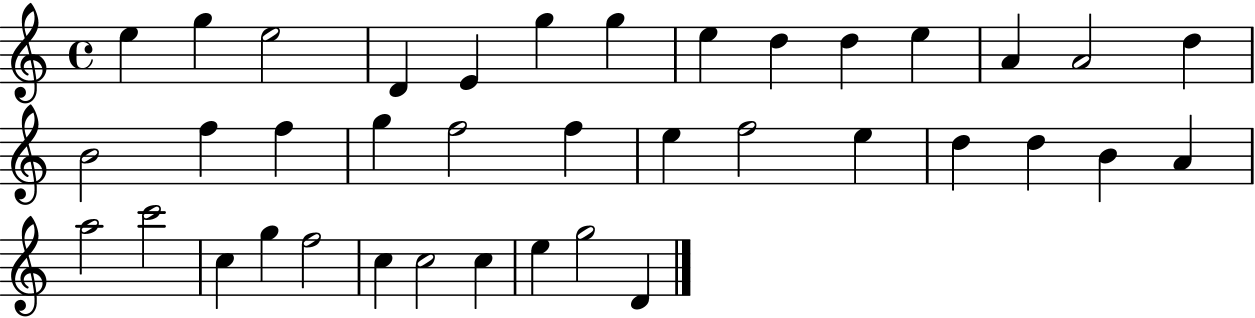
{
  \clef treble
  \time 4/4
  \defaultTimeSignature
  \key c \major
  e''4 g''4 e''2 | d'4 e'4 g''4 g''4 | e''4 d''4 d''4 e''4 | a'4 a'2 d''4 | \break b'2 f''4 f''4 | g''4 f''2 f''4 | e''4 f''2 e''4 | d''4 d''4 b'4 a'4 | \break a''2 c'''2 | c''4 g''4 f''2 | c''4 c''2 c''4 | e''4 g''2 d'4 | \break \bar "|."
}